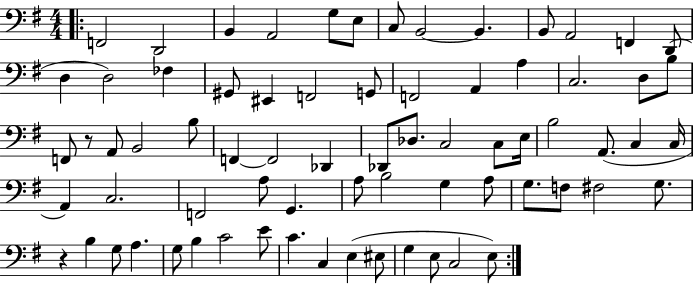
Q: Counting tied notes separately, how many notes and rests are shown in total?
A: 72